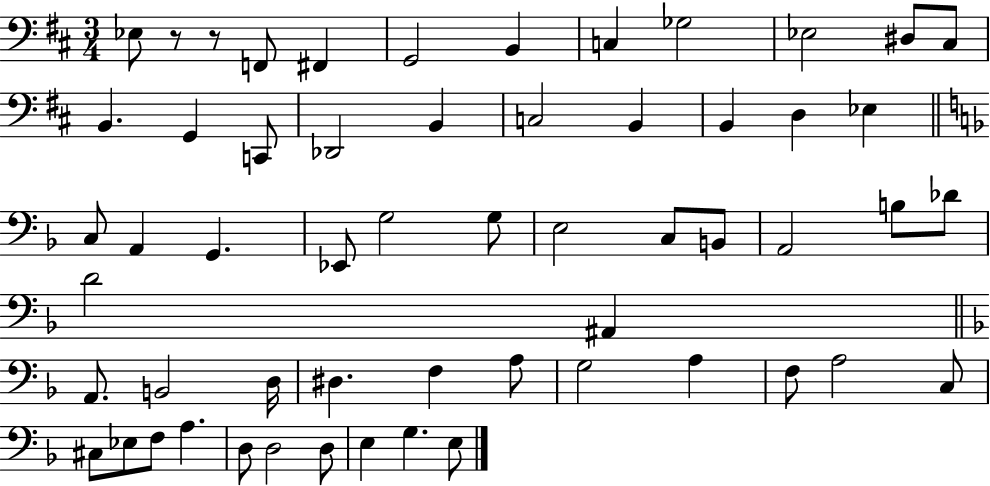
Eb3/e R/e R/e F2/e F#2/q G2/h B2/q C3/q Gb3/h Eb3/h D#3/e C#3/e B2/q. G2/q C2/e Db2/h B2/q C3/h B2/q B2/q D3/q Eb3/q C3/e A2/q G2/q. Eb2/e G3/h G3/e E3/h C3/e B2/e A2/h B3/e Db4/e D4/h A#2/q A2/e. B2/h D3/s D#3/q. F3/q A3/e G3/h A3/q F3/e A3/h C3/e C#3/e Eb3/e F3/e A3/q. D3/e D3/h D3/e E3/q G3/q. E3/e